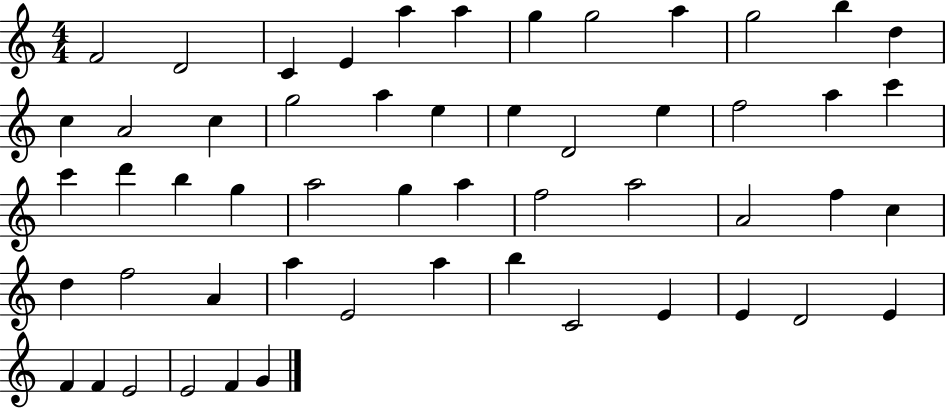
X:1
T:
M:4/4
L:1/8
K:C
F4 D4 | C2 E2 a2 a2 | g2 g4 a2 | g4 b2 d2 |
c2 A4 c2 | g4 a2 e2 | e2 D4 e2 | f4 a2 c'2 |
c'2 d'2 b2 g2 | a4 g2 a2 | f4 a4 | A4 f2 c2 |
d2 f4 A2 | a2 E4 a2 | b2 C4 E2 | E2 D4 E2 |
F2 F2 E4 | E4 F2 G2 |]